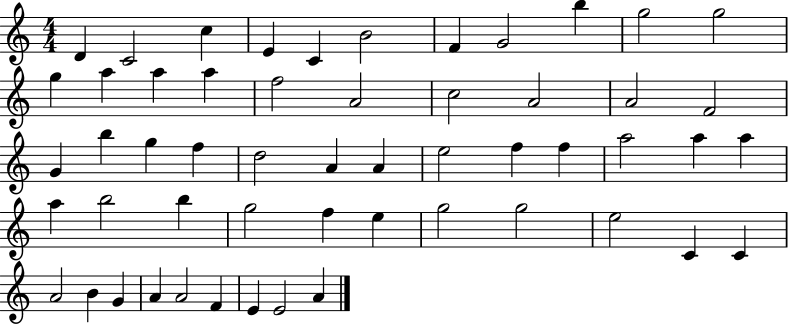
D4/q C4/h C5/q E4/q C4/q B4/h F4/q G4/h B5/q G5/h G5/h G5/q A5/q A5/q A5/q F5/h A4/h C5/h A4/h A4/h F4/h G4/q B5/q G5/q F5/q D5/h A4/q A4/q E5/h F5/q F5/q A5/h A5/q A5/q A5/q B5/h B5/q G5/h F5/q E5/q G5/h G5/h E5/h C4/q C4/q A4/h B4/q G4/q A4/q A4/h F4/q E4/q E4/h A4/q